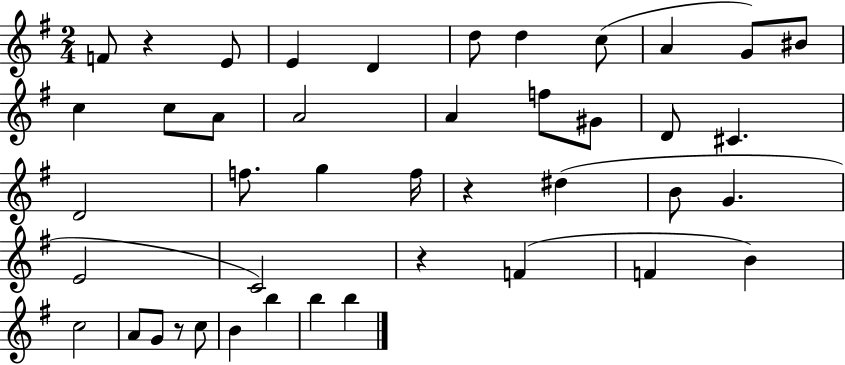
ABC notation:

X:1
T:
M:2/4
L:1/8
K:G
=F z2 E | E2 D2 | d d2 (c | A2 G) ^B |
c2 c A | A4 | A2 =f ^G | D ^C3 |
D4 | =f3/2 g2 =f/2 | z2 (^d2 | B G3 |
E4 | C4) | z2 (=F2 | =F2 B2) |
c4 | A G z c | B2 b2 | b2 b2 |]